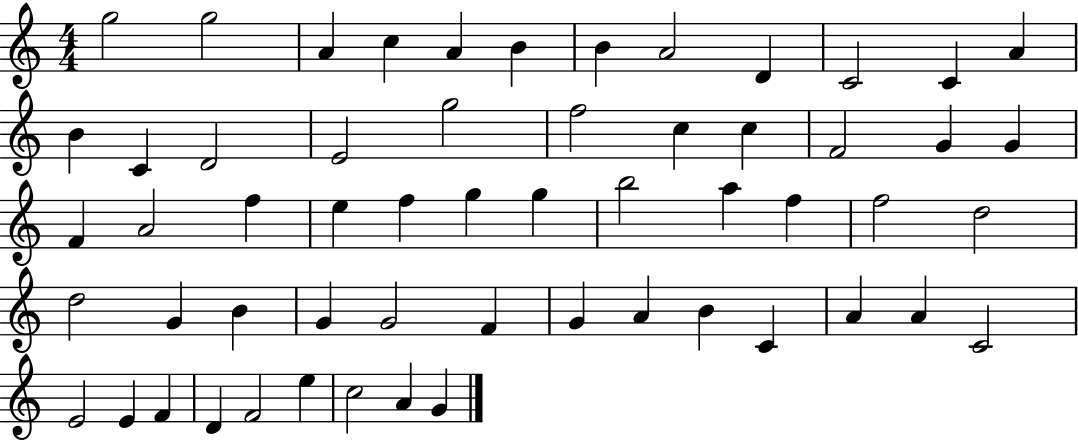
G5/h G5/h A4/q C5/q A4/q B4/q B4/q A4/h D4/q C4/h C4/q A4/q B4/q C4/q D4/h E4/h G5/h F5/h C5/q C5/q F4/h G4/q G4/q F4/q A4/h F5/q E5/q F5/q G5/q G5/q B5/h A5/q F5/q F5/h D5/h D5/h G4/q B4/q G4/q G4/h F4/q G4/q A4/q B4/q C4/q A4/q A4/q C4/h E4/h E4/q F4/q D4/q F4/h E5/q C5/h A4/q G4/q